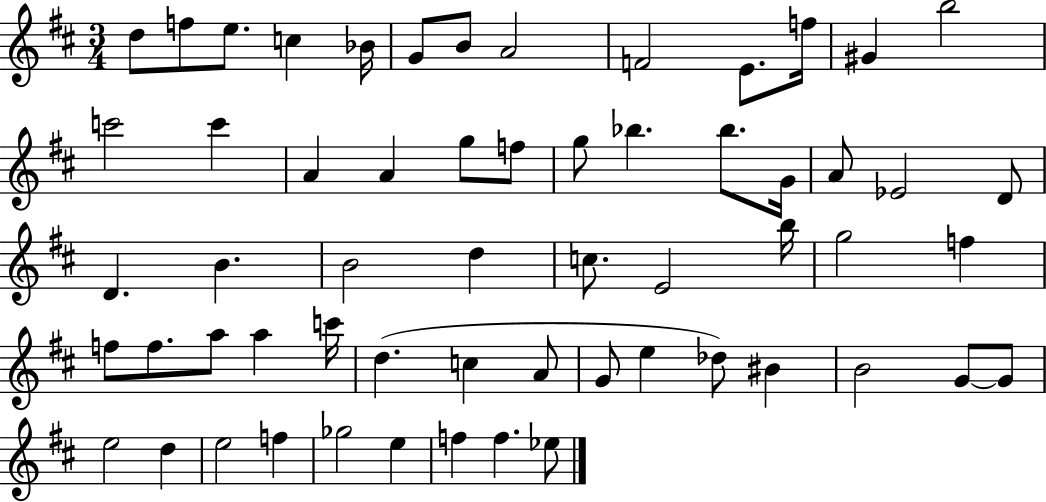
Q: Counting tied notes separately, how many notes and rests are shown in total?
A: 59